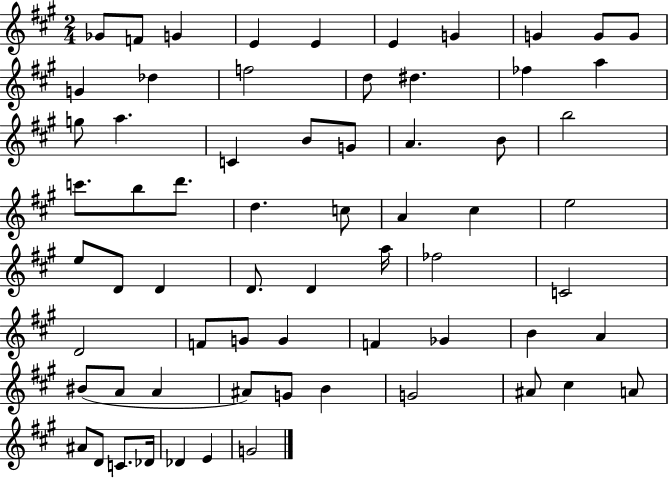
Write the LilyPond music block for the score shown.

{
  \clef treble
  \numericTimeSignature
  \time 2/4
  \key a \major
  ges'8 f'8 g'4 | e'4 e'4 | e'4 g'4 | g'4 g'8 g'8 | \break g'4 des''4 | f''2 | d''8 dis''4. | fes''4 a''4 | \break g''8 a''4. | c'4 b'8 g'8 | a'4. b'8 | b''2 | \break c'''8. b''8 d'''8. | d''4. c''8 | a'4 cis''4 | e''2 | \break e''8 d'8 d'4 | d'8. d'4 a''16 | fes''2 | c'2 | \break d'2 | f'8 g'8 g'4 | f'4 ges'4 | b'4 a'4 | \break bis'8( a'8 a'4 | ais'8) g'8 b'4 | g'2 | ais'8 cis''4 a'8 | \break ais'8 d'8 c'8. des'16 | des'4 e'4 | g'2 | \bar "|."
}